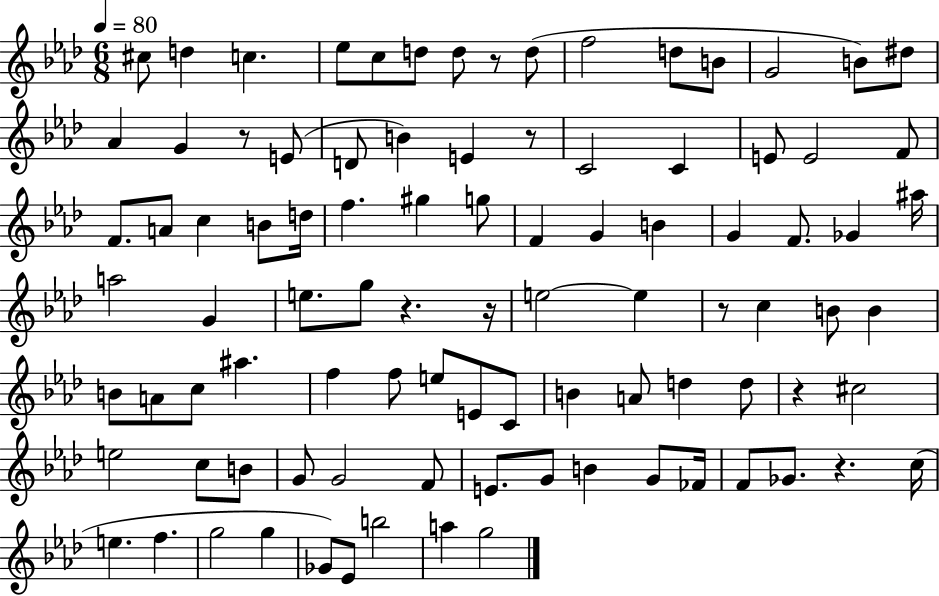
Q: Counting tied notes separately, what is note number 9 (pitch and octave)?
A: F5